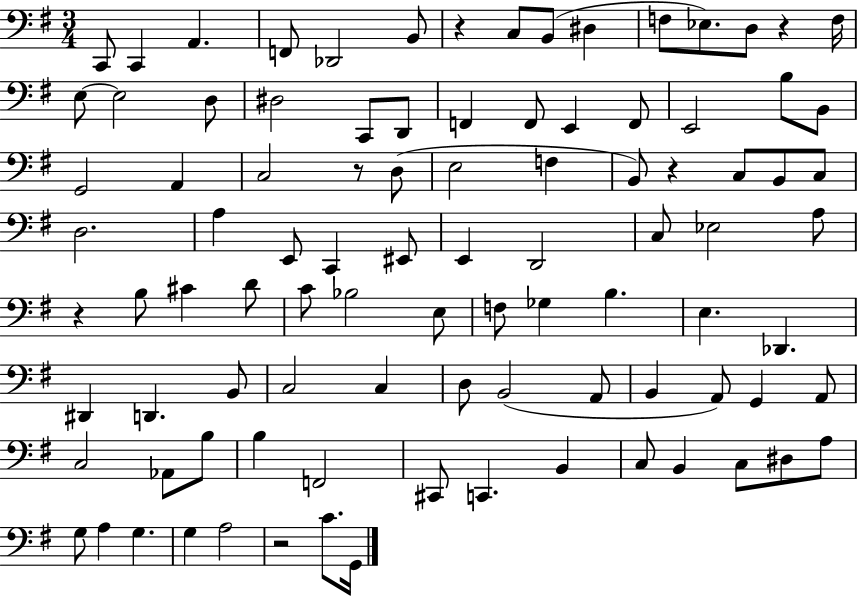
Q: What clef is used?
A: bass